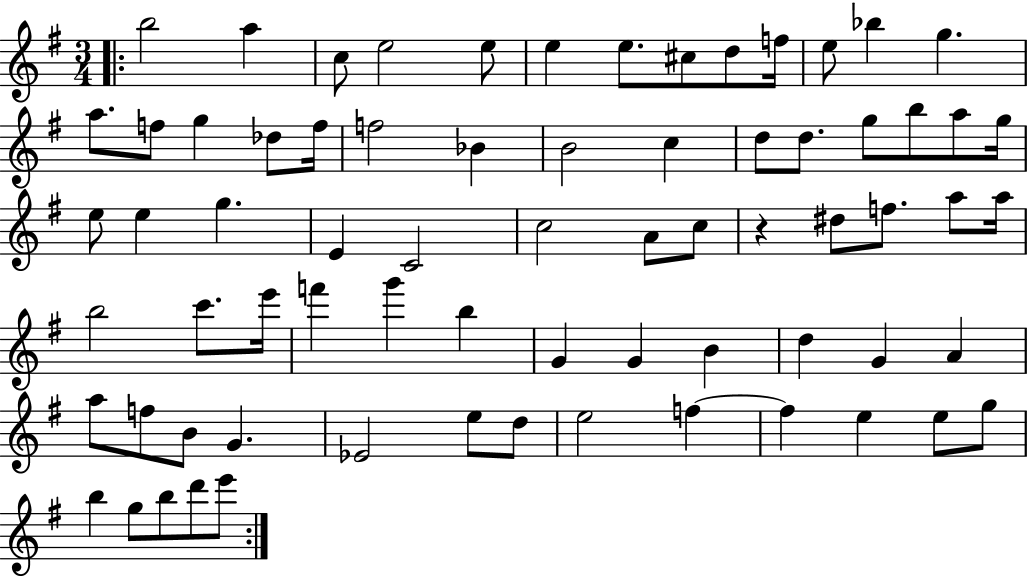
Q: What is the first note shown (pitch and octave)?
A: B5